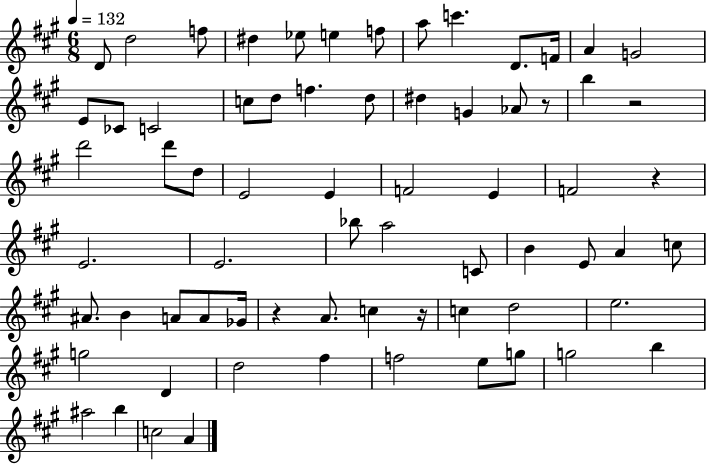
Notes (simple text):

D4/e D5/h F5/e D#5/q Eb5/e E5/q F5/e A5/e C6/q. D4/e. F4/s A4/q G4/h E4/e Cb4/e C4/h C5/e D5/e F5/q. D5/e D#5/q G4/q Ab4/e R/e B5/q R/h D6/h D6/e D5/e E4/h E4/q F4/h E4/q F4/h R/q E4/h. E4/h. Bb5/e A5/h C4/e B4/q E4/e A4/q C5/e A#4/e. B4/q A4/e A4/e Gb4/s R/q A4/e. C5/q R/s C5/q D5/h E5/h. G5/h D4/q D5/h F#5/q F5/h E5/e G5/e G5/h B5/q A#5/h B5/q C5/h A4/q